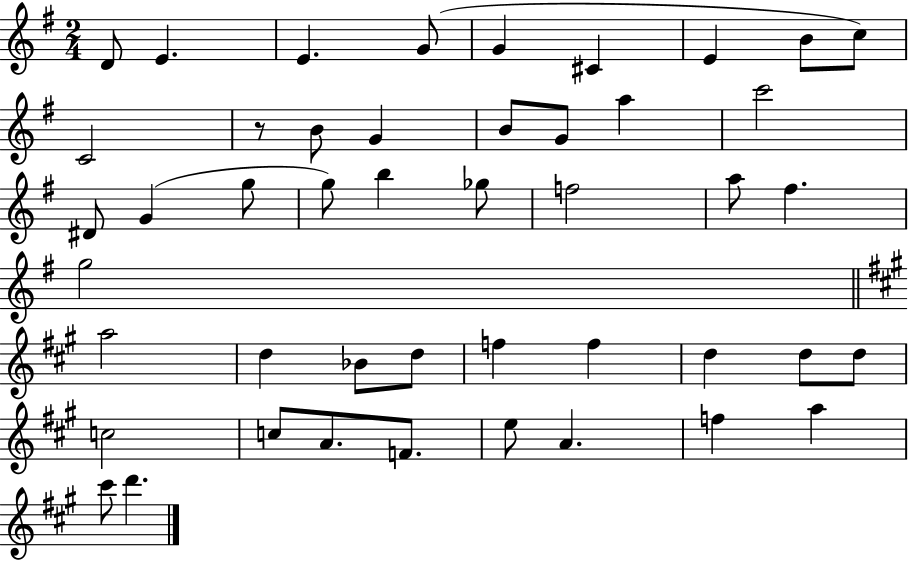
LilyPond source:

{
  \clef treble
  \numericTimeSignature
  \time 2/4
  \key g \major
  d'8 e'4. | e'4. g'8( | g'4 cis'4 | e'4 b'8 c''8) | \break c'2 | r8 b'8 g'4 | b'8 g'8 a''4 | c'''2 | \break dis'8 g'4( g''8 | g''8) b''4 ges''8 | f''2 | a''8 fis''4. | \break g''2 | \bar "||" \break \key a \major a''2 | d''4 bes'8 d''8 | f''4 f''4 | d''4 d''8 d''8 | \break c''2 | c''8 a'8. f'8. | e''8 a'4. | f''4 a''4 | \break cis'''8 d'''4. | \bar "|."
}